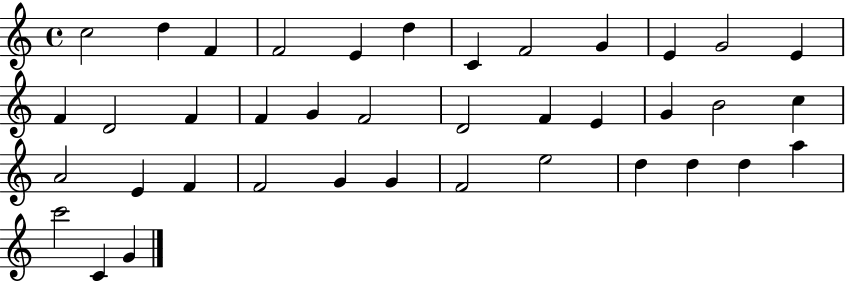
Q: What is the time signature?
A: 4/4